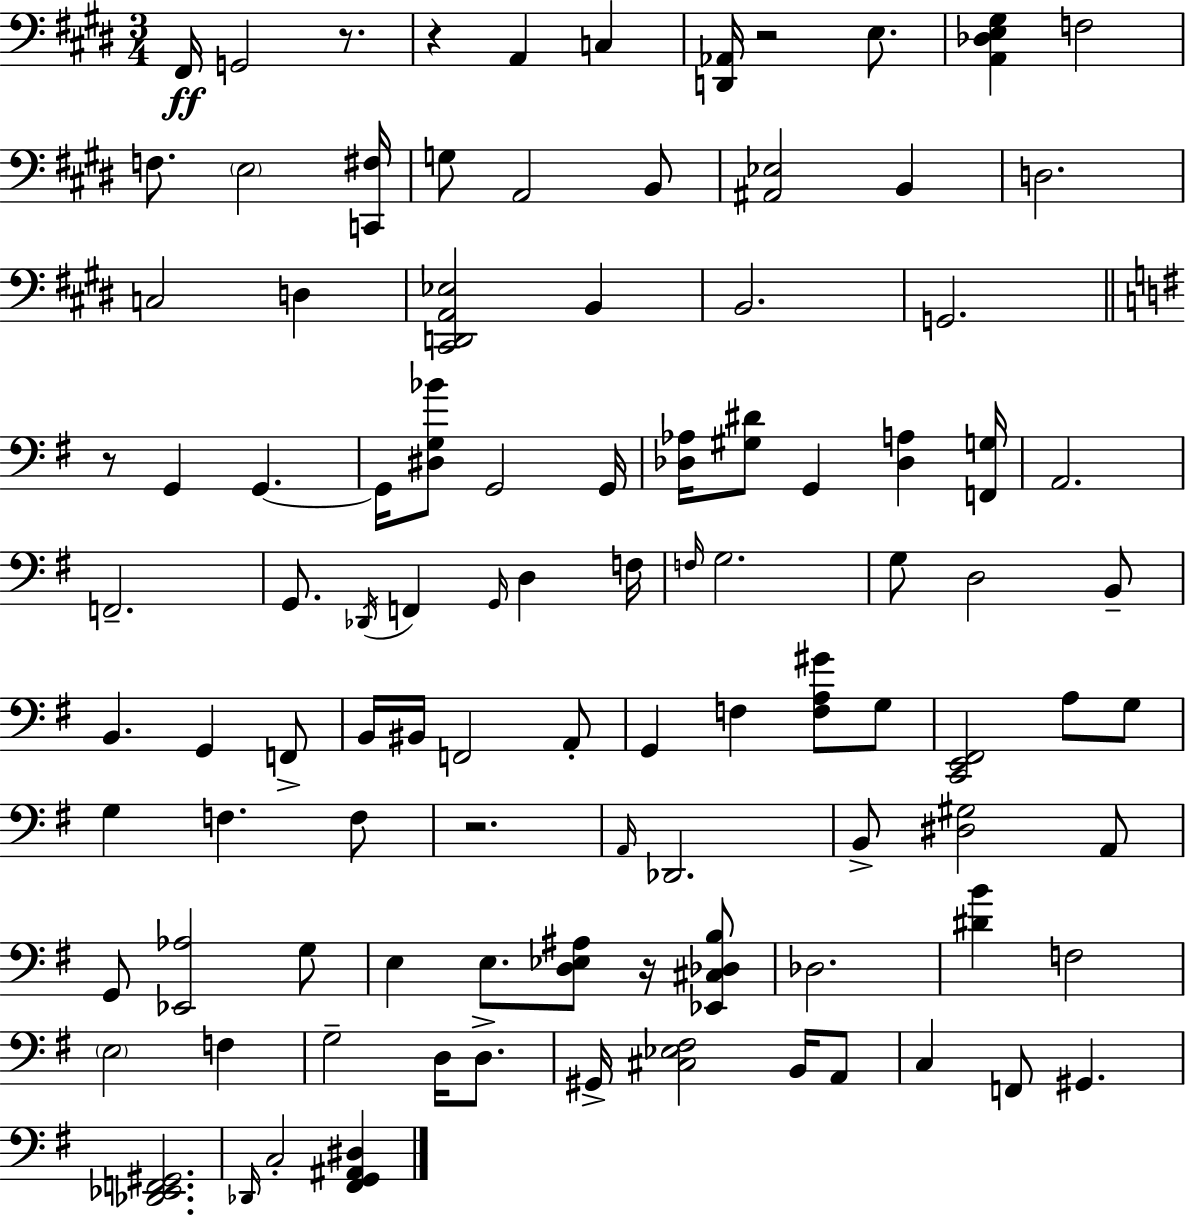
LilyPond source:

{
  \clef bass
  \numericTimeSignature
  \time 3/4
  \key e \major
  fis,16\ff g,2 r8. | r4 a,4 c4 | <d, aes,>16 r2 e8. | <a, des e gis>4 f2 | \break f8. \parenthesize e2 <c, fis>16 | g8 a,2 b,8 | <ais, ees>2 b,4 | d2. | \break c2 d4 | <cis, d, a, ees>2 b,4 | b,2. | g,2. | \break \bar "||" \break \key g \major r8 g,4 g,4.~ | g,16 <dis g bes'>8 g,2 g,16 | <des aes>16 <gis dis'>8 g,4 <des a>4 <f, g>16 | a,2. | \break f,2.-- | g,8. \acciaccatura { des,16 } f,4 \grace { g,16 } d4 f16 | \grace { f16 } g2. | g8 d2 b,8-- | \break b,4. g,4 f,8-> | b,16 bis,16 f,2 a,8-. | g,4 f4 <f a gis'>8 g8 | <c, e, fis,>2 a8 g8 | \break g4 f4. f8 | r2. | \grace { a,16 } des,2. | b,8-> <dis gis>2 a,8 | \break g,8 <ees, aes>2 g8 | e4 e8. <d ees ais>8 r16 <ees, cis des b>8 | des2. | <dis' b'>4 f2 | \break \parenthesize e2 f4 | g2-- d16 d8.-> | gis,16-> <cis ees fis>2 b,16 a,8 | c4 f,8 gis,4. | \break <des, ees, f, gis,>2. | \grace { des,16 } c2-. <fis, g, ais, dis>4 | \bar "|."
}